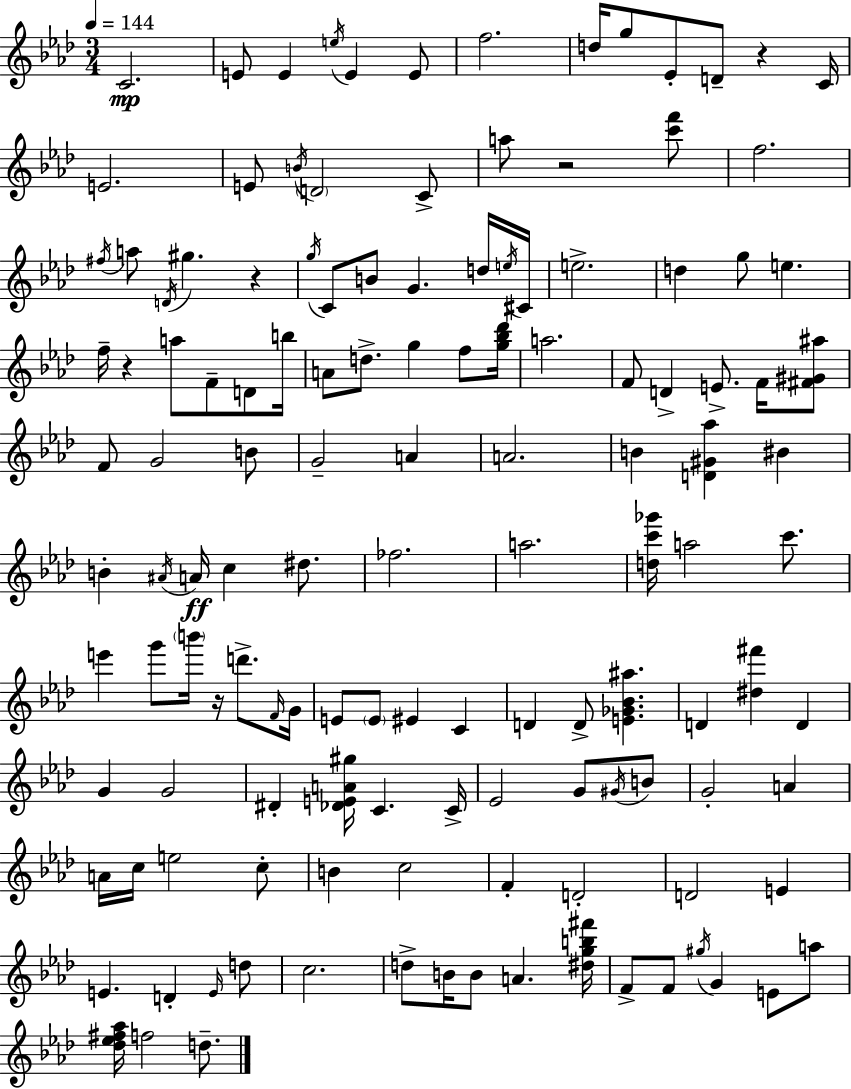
C4/h. E4/e E4/q {E5/s} E4/q E4/e F5/h. D5/s G5/e Eb4/e D4/e R/q C4/s E4/h. E4/e {B4/s} D4/h C4/e A5/e R/h [C6,F6]/e F5/h. {F#5/s} A5/e {D4/s} G#5/q. R/q {G5/s} C4/e B4/e G4/q. D5/s {E5/s} C#4/s E5/h. D5/q G5/e E5/q. F5/s R/q A5/e F4/e D4/e B5/s A4/e D5/e. G5/q F5/e [G5,Bb5,Db6]/s A5/h. F4/e D4/q E4/e. F4/s [F#4,G#4,A#5]/e F4/e G4/h B4/e G4/h A4/q A4/h. B4/q [D4,G#4,Ab5]/q B#4/q B4/q {A#4/s} A4/s C5/q D#5/e. Fb5/h. A5/h. [D5,C6,Gb6]/s A5/h C6/e. E6/q G6/e B6/s R/s D6/e. {F4/s} G4/s E4/e E4/e E#4/q C4/q D4/q D4/e [E4,Gb4,Bb4,A#5]/q. D4/q [D#5,F#6]/q D4/q G4/q G4/h D#4/q [Db4,E4,A4,G#5]/s C4/q. C4/s Eb4/h G4/e {G#4/s} B4/e G4/h A4/q A4/s C5/s E5/h C5/e B4/q C5/h F4/q D4/h D4/h E4/q E4/q. D4/q {E4/s} D5/e C5/h. D5/e B4/s B4/e A4/q. [D#5,G5,B5,F#6]/s F4/e F4/e {G#5/s} G4/q E4/e A5/e [Db5,Eb5,F#5,Ab5]/s F5/h D5/e.